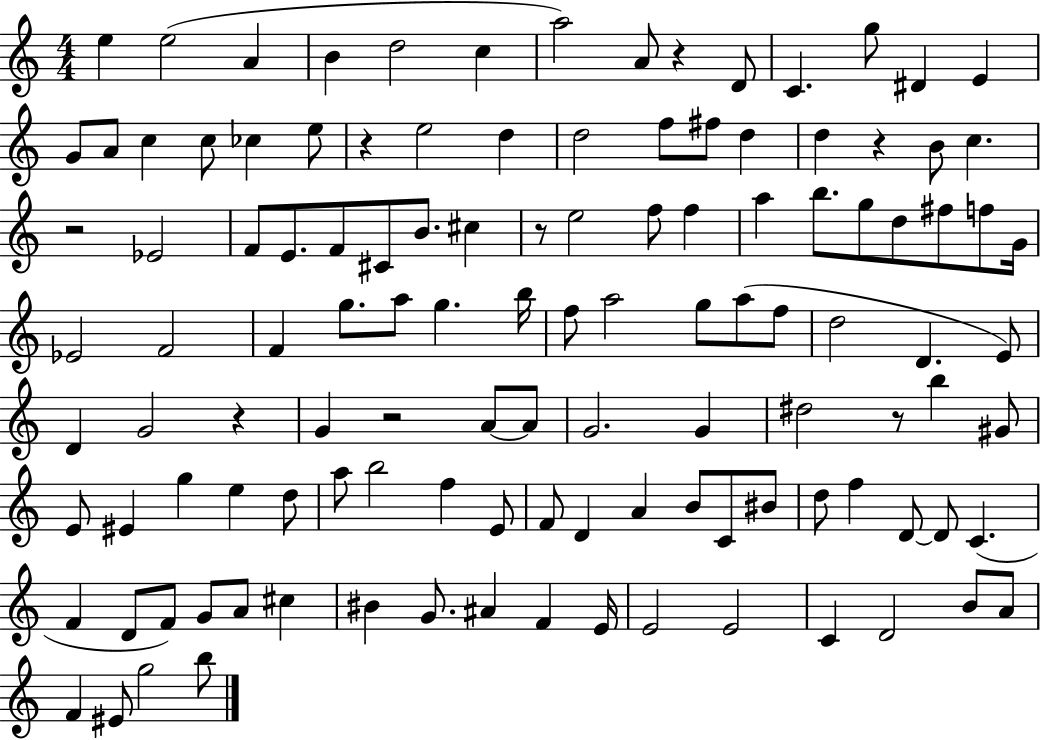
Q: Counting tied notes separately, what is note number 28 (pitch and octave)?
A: C5